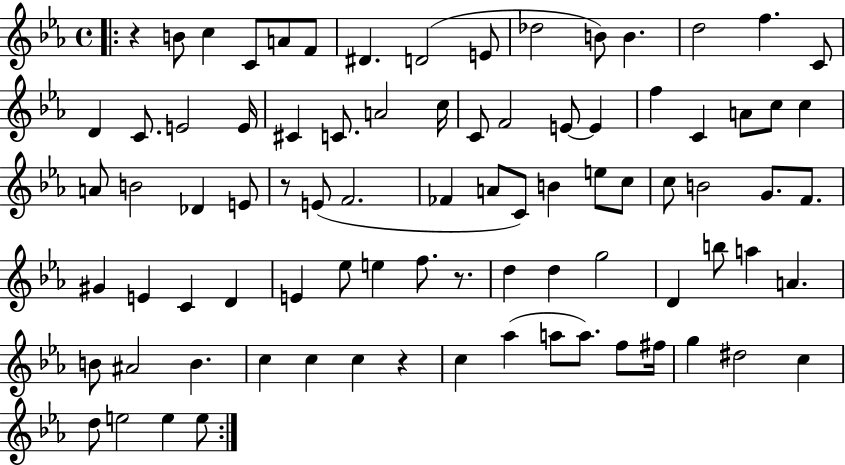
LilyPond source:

{
  \clef treble
  \time 4/4
  \defaultTimeSignature
  \key ees \major
  \repeat volta 2 { \bar ".|:" r4 b'8 c''4 c'8 a'8 f'8 | dis'4. d'2( e'8 | des''2 b'8) b'4. | d''2 f''4. c'8 | \break d'4 c'8. e'2 e'16 | cis'4 c'8. a'2 c''16 | c'8 f'2 e'8~ e'4 | f''4 c'4 a'8 c''8 c''4 | \break a'8 b'2 des'4 e'8 | r8 e'8( f'2. | fes'4 a'8 c'8) b'4 e''8 c''8 | c''8 b'2 g'8. f'8. | \break gis'4 e'4 c'4 d'4 | e'4 ees''8 e''4 f''8. r8. | d''4 d''4 g''2 | d'4 b''8 a''4 a'4. | \break b'8 ais'2 b'4. | c''4 c''4 c''4 r4 | c''4 aes''4( a''8 a''8.) f''8 fis''16 | g''4 dis''2 c''4 | \break d''8 e''2 e''4 e''8 | }
}